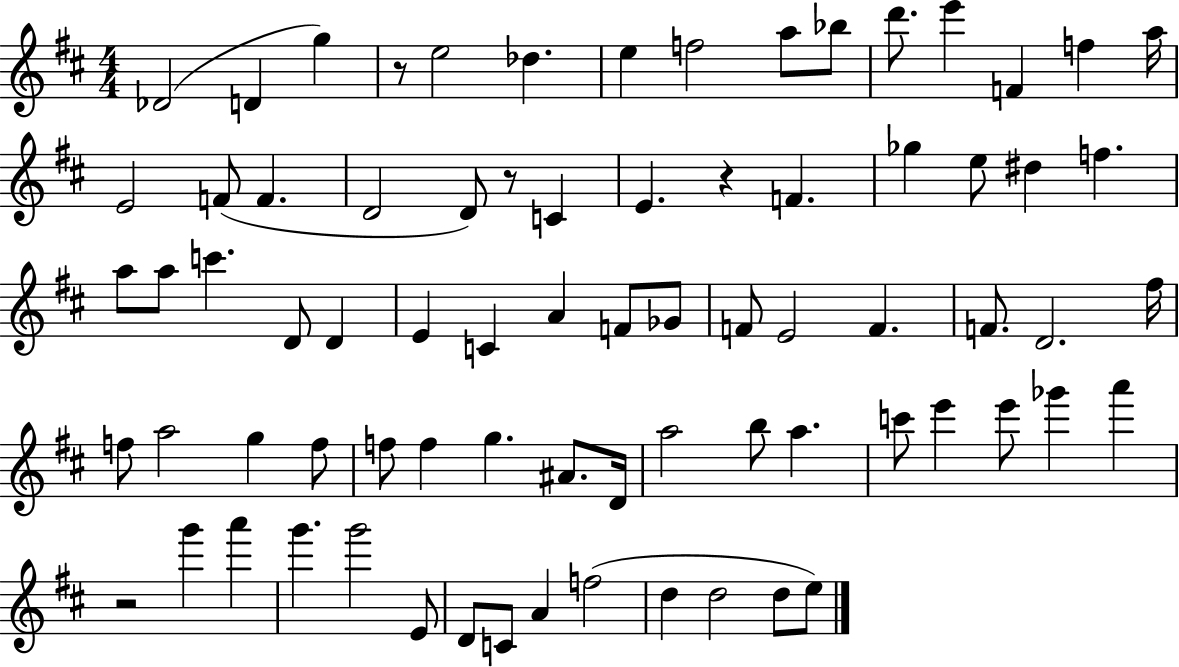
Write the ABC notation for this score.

X:1
T:
M:4/4
L:1/8
K:D
(_D4 =D2 g2) | z e4 _d3 | e2 =f4 a _b | d'3/2 e'2 =F2 =f2 a/2 |
E4 (=F =F3 | D4 D) z =C2 | E3 z2 =F3 | _g2 e ^d2 =f3 |
a a =c'3 D D2 | E2 =C2 A2 =F _G | =F E4 =F3 | =F3/2 D6 ^f/2 |
=f a4 g2 =f | =f =f2 g3 ^A3/2 D/2 | a4 b a3 | =c' e'2 e' _g'2 a'2 |
z4 g'2 a'2 | g'3 g'4 E | D =C A2 (=f4 | d2 d4 d e) |]